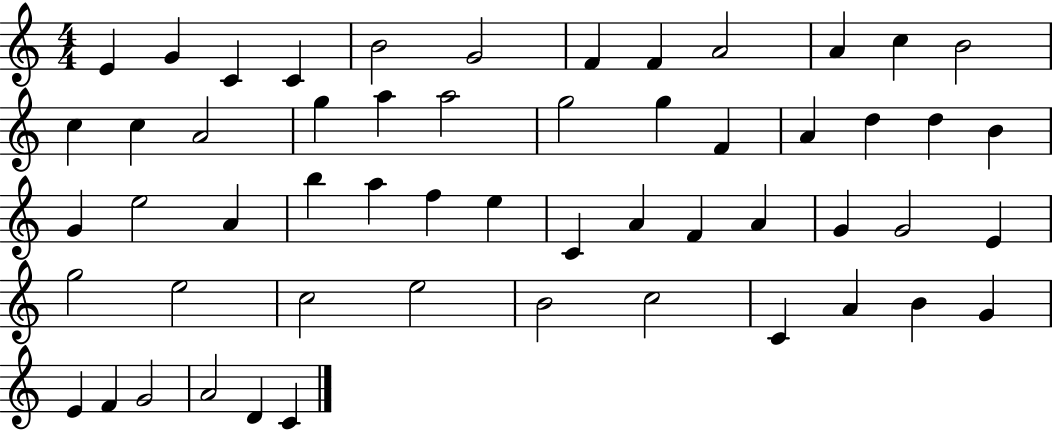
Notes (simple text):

E4/q G4/q C4/q C4/q B4/h G4/h F4/q F4/q A4/h A4/q C5/q B4/h C5/q C5/q A4/h G5/q A5/q A5/h G5/h G5/q F4/q A4/q D5/q D5/q B4/q G4/q E5/h A4/q B5/q A5/q F5/q E5/q C4/q A4/q F4/q A4/q G4/q G4/h E4/q G5/h E5/h C5/h E5/h B4/h C5/h C4/q A4/q B4/q G4/q E4/q F4/q G4/h A4/h D4/q C4/q